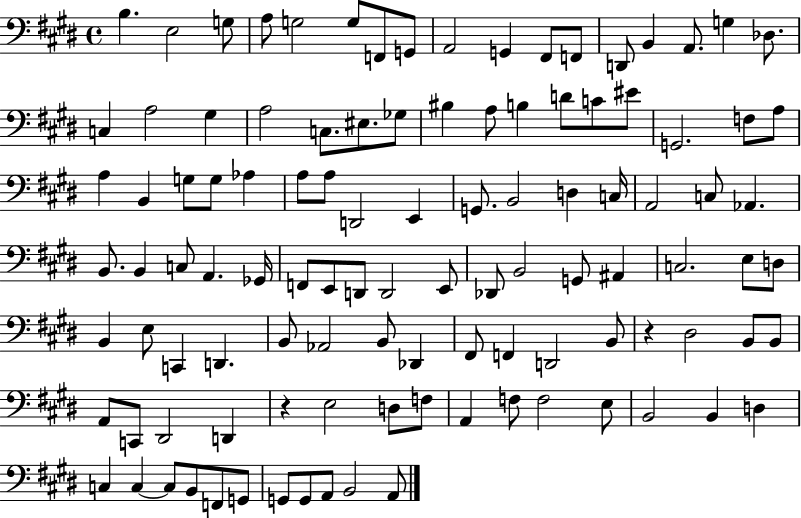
X:1
T:
M:C
L:1/8
K:E clef=bass
B,3 E,4 =G, | A, =G,4 =G, =F,, =G,, | A,,4 =G,,2 F,, =F,, | =D,, B,,2 A,,3/2 =G,2 _D,3/2 |
=C,2 A,4 G,2 | A,4 =C,3/2 ^E,3/2 _G, | ^B,2 A, =B,2 =D =C ^E | =G,,6 =F, A, |
A,2 B,,2 =G, =G, _A,2 | A, A, =D,,4 E,,2 | =G,,3/2 B,,4 =D,2 =C,/2 | A,,4 =C, _A,,3 |
B,,3/2 B,,2 =C, A,,3 _G,,/2 | =F,, E,, =D,, =D,,4 E,, | _D,, B,,4 =G,, ^A,,2 | =C,6 E, =D, |
B,,2 E, =C,,2 =D,,3 | B,, _A,,4 B,, _D,,2 | F,, =F,,2 =D,,4 B,, | z2 D,4 B,, B,, |
A,, =C,, D,,4 =D,,2 | z2 E,4 =D, =F, | A,,2 =F, =F,4 E, | B,,4 B,,2 =D,2 |
=C,2 =C,2- =C, B,, =F,, =G,, | =G,, =G,, A,, B,,4 A,, |]